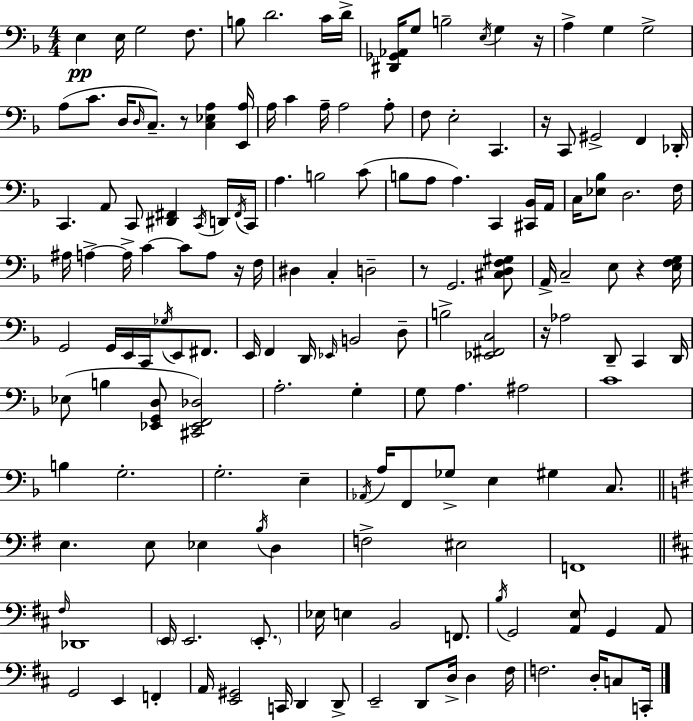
X:1
T:
M:4/4
L:1/8
K:Dm clef=bass
!pp!E,2 E,/2 G,4 F,3/2 | =B, D6 C/2 !accent!D/2 | [^D,,_G,,_A,,]/2 =G, !tenuto!=B,4 {/E,/2} =G,2 z/2 | !accent!A,2 G,2 !accent!G,4 |
(A, C3/2 D,/2 {D,/2} !tenuto!C,3/2) z [C,_E,A,]2 [=E,,A,]/2 | A,/2 C2 !tenuto!A,/2 A,4 .A, | F, .E,4 C,,3 | z/2 C,, !accent!^G,,4 F,,2 ._D,,/2 |
C,,3 A,, C,, [^D,,^F,,]2 {/C,,/2} =D,,/2 {/^F,,/2} C,,/2 | A,3 =B,4 (C | =B, A, A,3) C,,2 [^C,,_B,,]/2 A,,/2 | C,/2 [_E,B,] D,6 F,/2 |
^A,/2 !accent!=A,2- !accent!=A,/2 C2- C =A, z/2 F,/2 | ^D,2 .C,2 !tenuto!=D,4 | z G,,6 [^C,D,F,^G,] | !accent!A,,/2 !tenuto!C,4 E, z2 [E,F,G,]/2 |
G,,4 G,,/2 E,,/2 C,,/2 {/_G,/2} E,, ^F,,3/2 | E,,/2 F,,2 D,,/2 {_E,,/2} =B,,4 !tenuto!D, | !accent!=B,4 [_E,,^F,,C,]4 | z/2 _A,4 !tenuto!D,, C,,2 D,,/2 |
(_E, =B,2 [_E,,G,,D,] [^C,,_E,,F,,_D,]4) | .A,6 .G,2 | G, A,3 ^A,4 | C8 |
=B,2 .G,6 | .G,6 !tenuto!E,2 | {/_A,,/2} =A,/2 F,, !accent!_G, E,2 ^G,2 C,3/2 ||
K:G clef=bass
E,3 E, _E,2 {/B,/2} D,2 | !accent!=F,4 ^E,4 | =F,,8 ||
K:D clef=bass
{F,/2} _D,,8 | E,,/2 E,,6 .E,,3/2 | _E,/2 =E,2 B,,4 =F,,3/2 | {/B,/2} G,,4 [A,,E,] G,,2 A,, |
G,,4 E,,2 .=F,,2 | A,,/2 [E,,^G,,]4 =C,,/2 D,,2 !accent!D,, | !tenuto!E,,4 D,, !accent!D,/2 D,2 F,/2 | =F,6 .D,/2 =C, .=C,,/2 |]